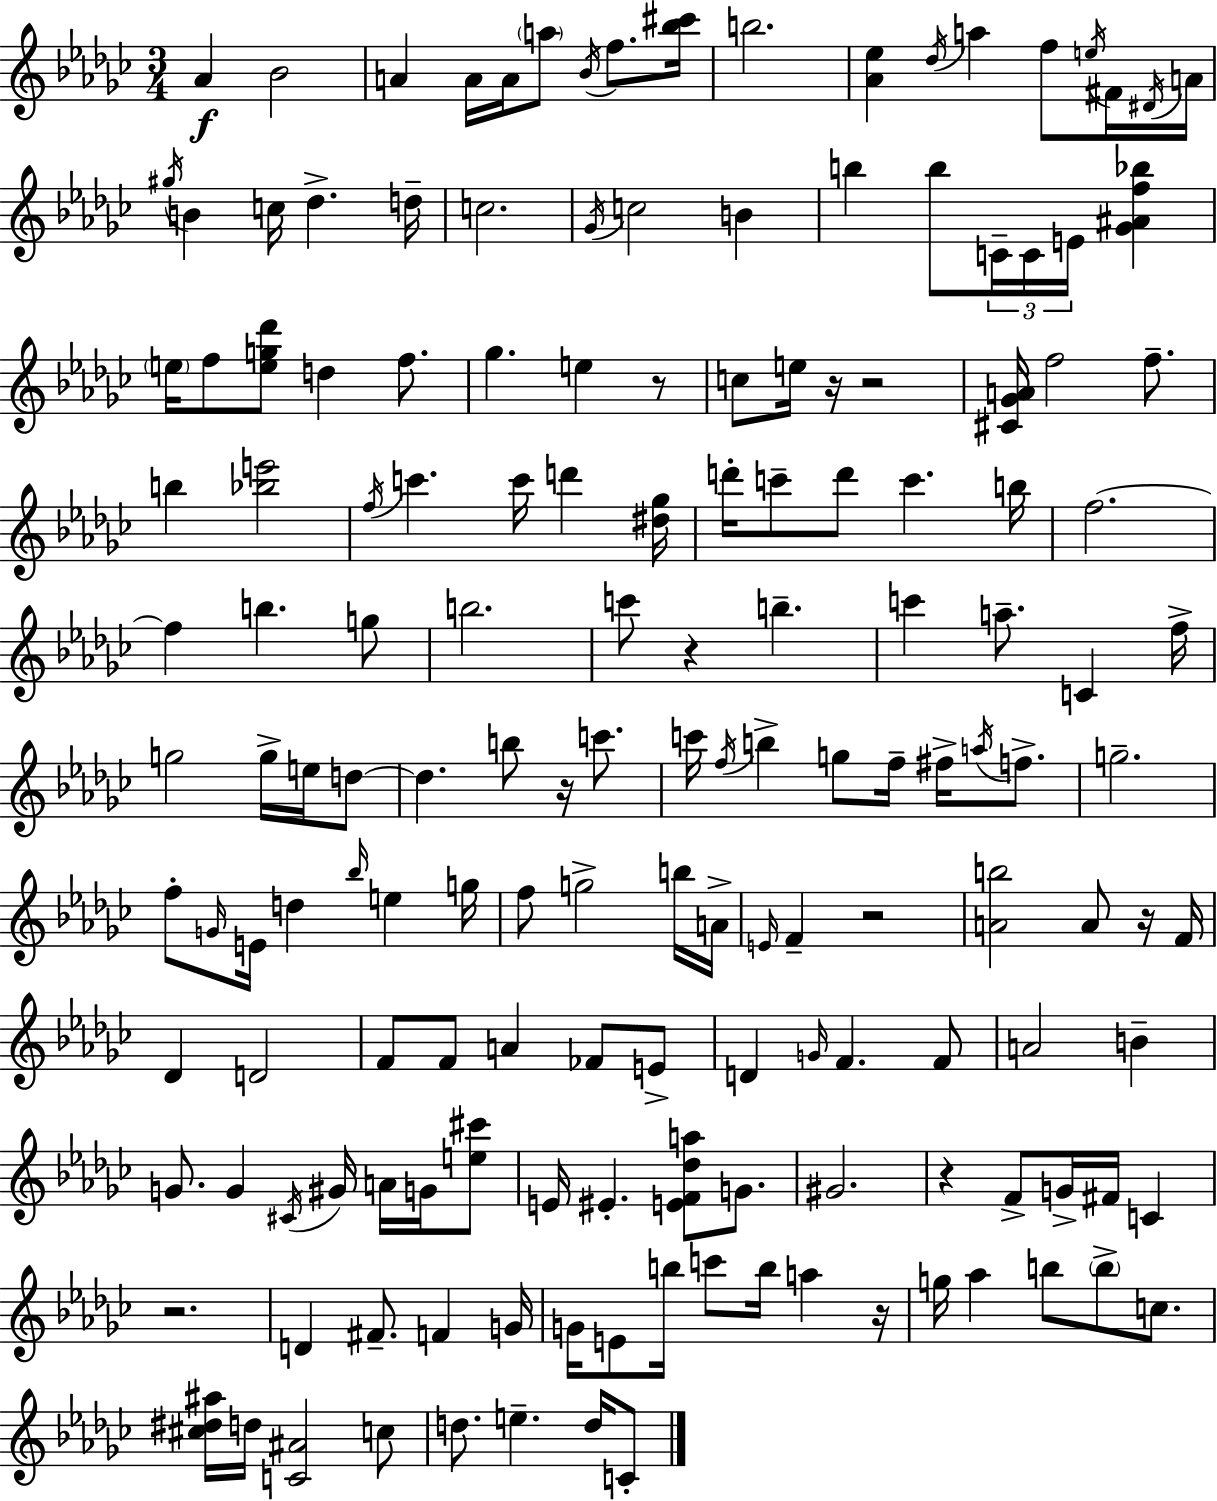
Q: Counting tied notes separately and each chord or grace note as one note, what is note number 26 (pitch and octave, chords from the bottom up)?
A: C5